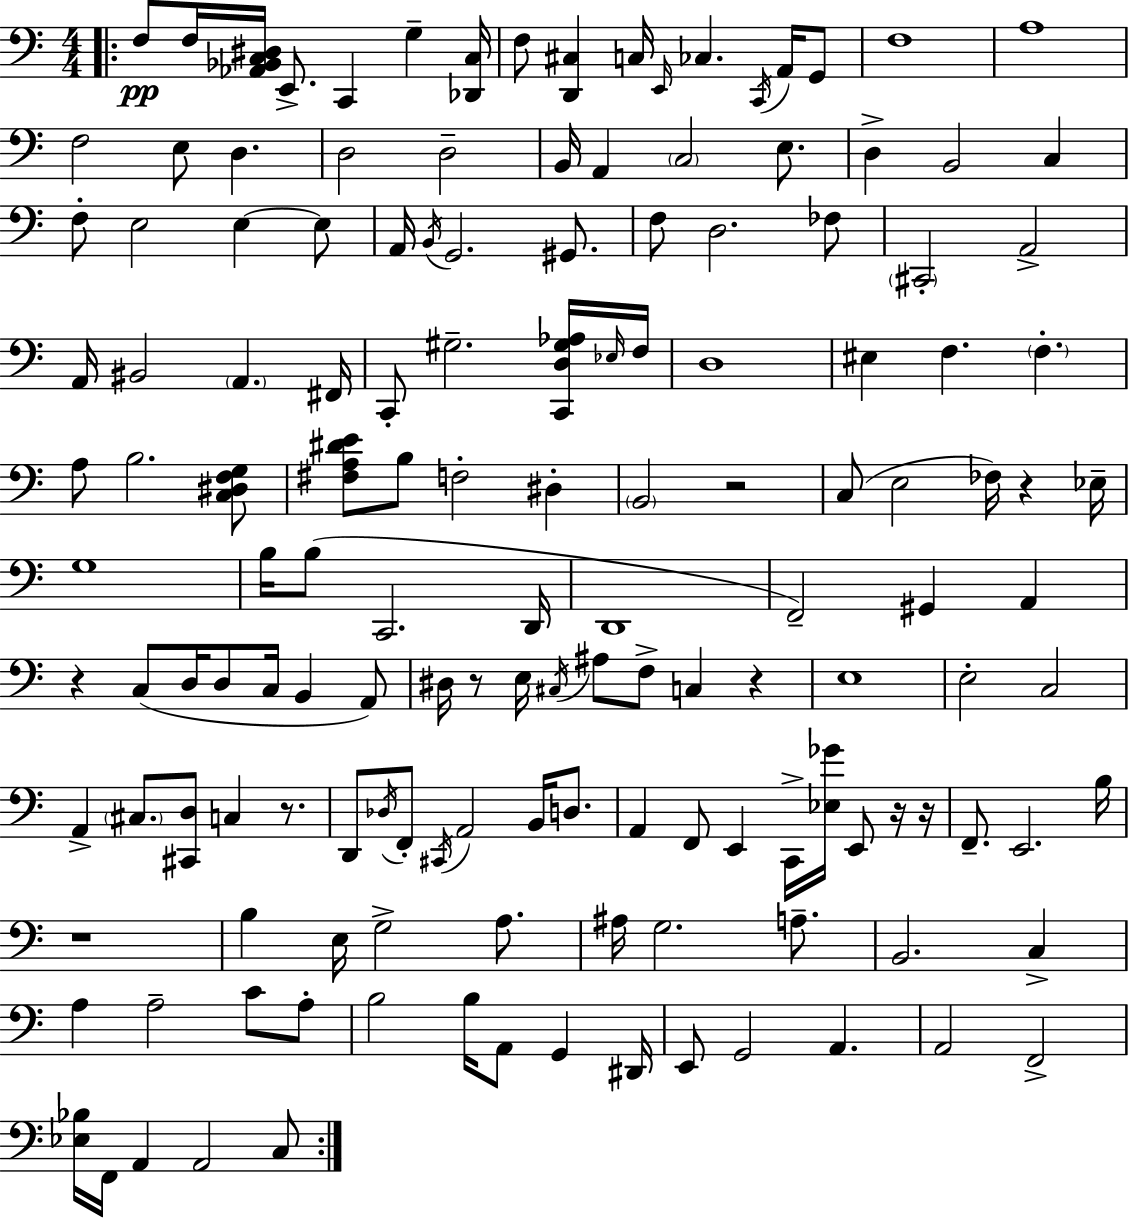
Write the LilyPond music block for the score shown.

{
  \clef bass
  \numericTimeSignature
  \time 4/4
  \key c \major
  \repeat volta 2 { \bar ".|:" f8\pp f16 <aes, bes, c dis>16 e,8.-> c,4 g4-- <des, c>16 | f8 <d, cis>4 c16 \grace { e,16 } ces4. \acciaccatura { c,16 } a,16 g,8 | f1 | a1 | \break f2 e8 d4. | d2 d2-- | b,16 a,4 \parenthesize c2 e8. | d4-> b,2 c4 | \break f8-. e2 e4~ e8 | a,16 \acciaccatura { b,16 } g,2. gis,8. | f8 d2. fes8 | \parenthesize cis,2-. a,2-> | \break a,16 bis,2 \parenthesize a,4. fis,16 | c,8-. gis2.-- <c, d gis aes>16 \grace { ees16 } f16 | d1 | eis4 f4. \parenthesize f4.-. | \break a8 b2. <c dis f g>8 | <fis a dis' e'>8 b8 f2-. dis4-. | \parenthesize b,2 r2 | c8( e2 fes16) r4 ees16-- | \break g1 | b16 b8( c,2. d,16 | d,1 | f,2--) gis,4 a,4 | \break r4 c8( d16 d8 c16 b,4 a,8) | dis16 r8 e16 \acciaccatura { cis16 } ais8 f8-> c4 r4 | e1 | e2-. c2 | \break a,4-> \parenthesize cis8. <cis, d>8 c4 r8. | d,8 \acciaccatura { des16 } f,8-. \acciaccatura { cis,16 } a,2 b,16 d8. | a,4 f,8 e,4 c,16-> <ees ges'>16 e,8 r16 r16 | f,8.-- e,2. b16 | \break r1 | b4 e16 g2-> a8. | ais16 g2. a8.-- | b,2. c4-> | \break a4 a2-- c'8 a8-. | b2 b16 a,8 g,4 dis,16 | e,8 g,2 a,4. | a,2 f,2-> | \break <ees bes>16 f,16 a,4 a,2 c8 | }
}